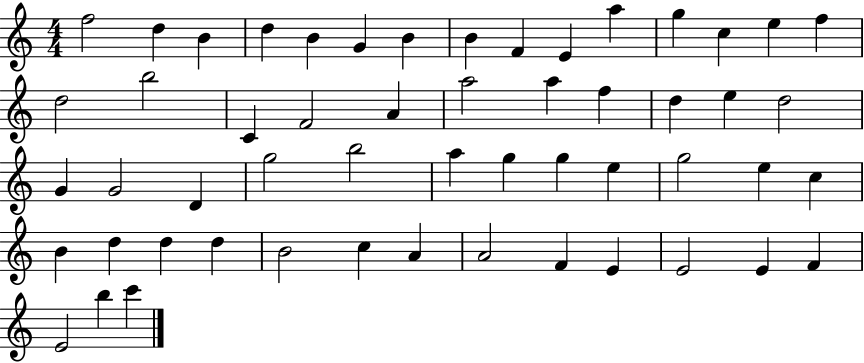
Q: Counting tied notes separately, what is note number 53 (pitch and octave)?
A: B5